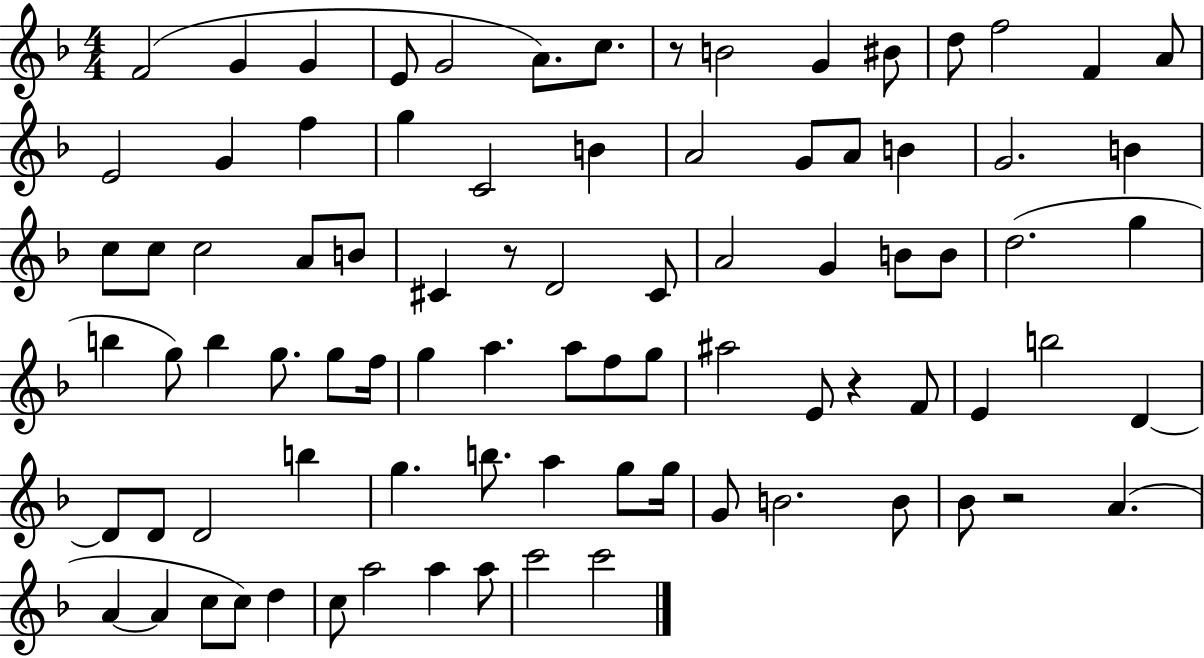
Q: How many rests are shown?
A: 4